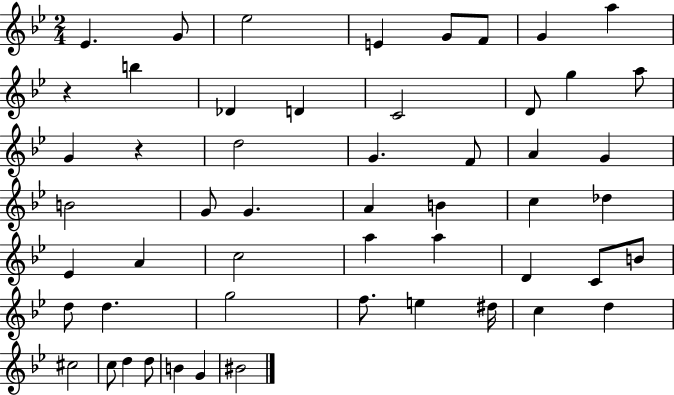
X:1
T:
M:2/4
L:1/8
K:Bb
E3 G | e4 | =E2 G F | G2 a2 |
z2 =b2 | _D2 =D2 | C4 | D g2 a |
G2 z2 | d4 | G3 F | A2 G2 |
=B4 | G G3 | A2 =B2 | c2 _d2 |
E2 A2 | c4 | a2 a2 | D2 C =B |
d d3 | g4 | f3/2 =e2 ^d/2 | c2 d2 |
^c4 | c d2 d | =B2 G2 | ^B4 |]